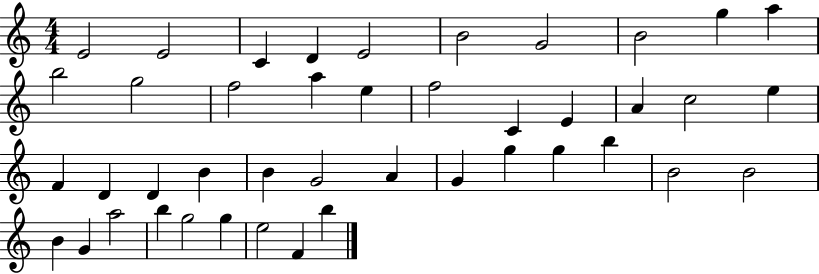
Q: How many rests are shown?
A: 0